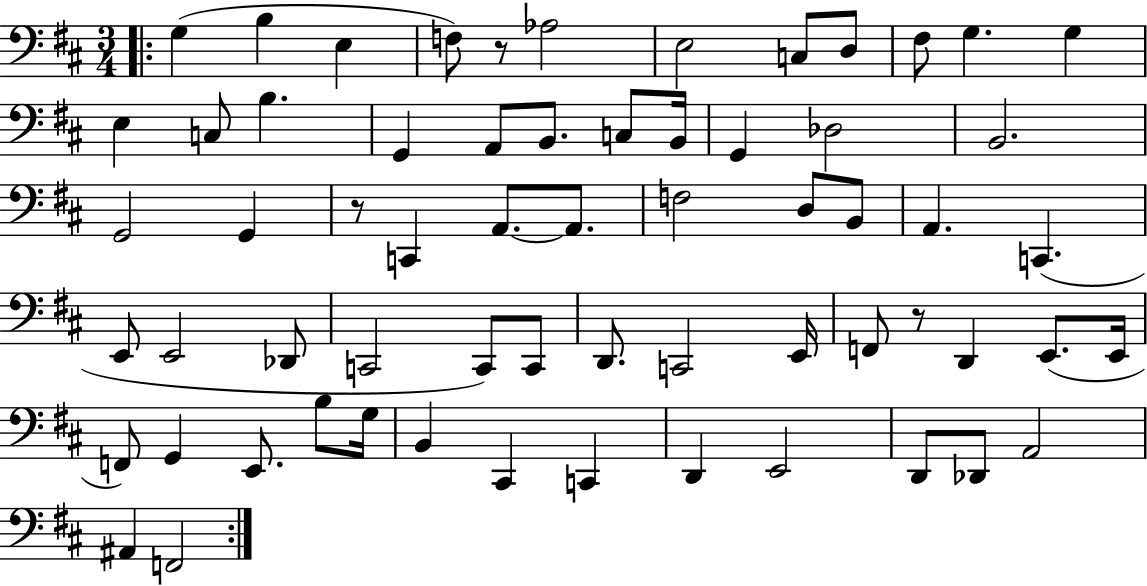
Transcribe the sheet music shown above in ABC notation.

X:1
T:
M:3/4
L:1/8
K:D clef=bass
|: (G,2 B,2 E,2 | =F,) z _A,4 | E,4 =C, D, | F, G,3 G,2 |
E,2 =C, B,3 | G,,2 A,, B,,3/2 =C, B,,/2 | G,,2 _D,4 | B,,6 |
G,,4 G,,2 | z =C,,2 A,,3/2- A,,3/2 | =F,4 D, B,, | A,,3 (=C,,3 |
E,, E,,4 _D,, | =C,,4 =C,,) =C,, | D,,3/2 =C,,4 E,,/2 | =F,, z D,,2 (E,,3/2 E,,/2 |
=F,,) G,,2 E,,3/2 B, G,/2 | B,,2 C,,2 =C,,2 | D,,2 E,,4 | D,, _D,, A,,4 |
^A,,2 =F,,4 :|